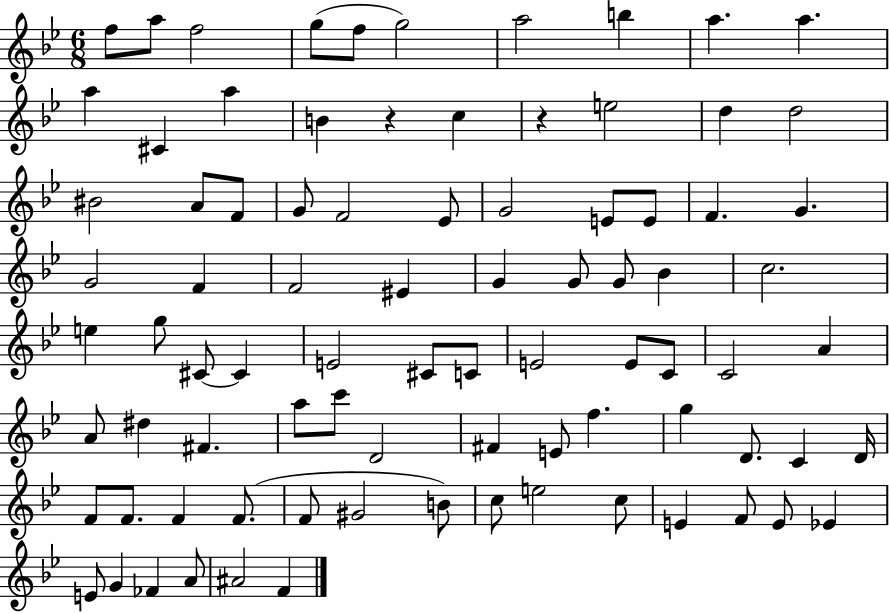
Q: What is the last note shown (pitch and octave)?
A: F4